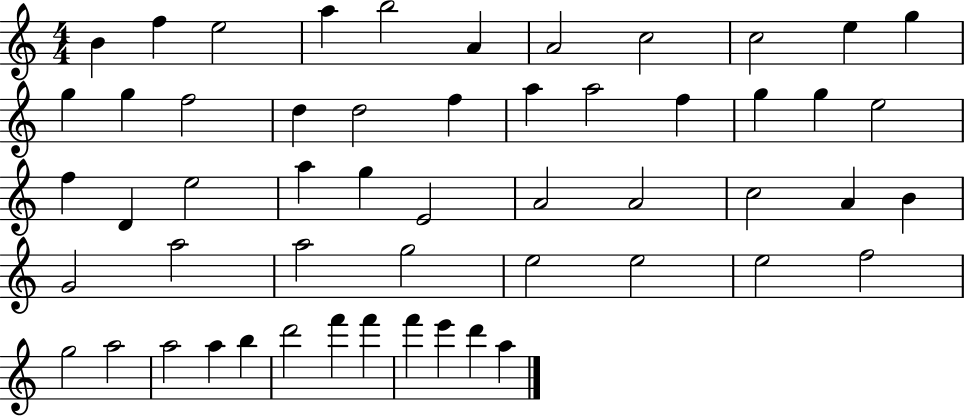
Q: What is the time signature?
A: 4/4